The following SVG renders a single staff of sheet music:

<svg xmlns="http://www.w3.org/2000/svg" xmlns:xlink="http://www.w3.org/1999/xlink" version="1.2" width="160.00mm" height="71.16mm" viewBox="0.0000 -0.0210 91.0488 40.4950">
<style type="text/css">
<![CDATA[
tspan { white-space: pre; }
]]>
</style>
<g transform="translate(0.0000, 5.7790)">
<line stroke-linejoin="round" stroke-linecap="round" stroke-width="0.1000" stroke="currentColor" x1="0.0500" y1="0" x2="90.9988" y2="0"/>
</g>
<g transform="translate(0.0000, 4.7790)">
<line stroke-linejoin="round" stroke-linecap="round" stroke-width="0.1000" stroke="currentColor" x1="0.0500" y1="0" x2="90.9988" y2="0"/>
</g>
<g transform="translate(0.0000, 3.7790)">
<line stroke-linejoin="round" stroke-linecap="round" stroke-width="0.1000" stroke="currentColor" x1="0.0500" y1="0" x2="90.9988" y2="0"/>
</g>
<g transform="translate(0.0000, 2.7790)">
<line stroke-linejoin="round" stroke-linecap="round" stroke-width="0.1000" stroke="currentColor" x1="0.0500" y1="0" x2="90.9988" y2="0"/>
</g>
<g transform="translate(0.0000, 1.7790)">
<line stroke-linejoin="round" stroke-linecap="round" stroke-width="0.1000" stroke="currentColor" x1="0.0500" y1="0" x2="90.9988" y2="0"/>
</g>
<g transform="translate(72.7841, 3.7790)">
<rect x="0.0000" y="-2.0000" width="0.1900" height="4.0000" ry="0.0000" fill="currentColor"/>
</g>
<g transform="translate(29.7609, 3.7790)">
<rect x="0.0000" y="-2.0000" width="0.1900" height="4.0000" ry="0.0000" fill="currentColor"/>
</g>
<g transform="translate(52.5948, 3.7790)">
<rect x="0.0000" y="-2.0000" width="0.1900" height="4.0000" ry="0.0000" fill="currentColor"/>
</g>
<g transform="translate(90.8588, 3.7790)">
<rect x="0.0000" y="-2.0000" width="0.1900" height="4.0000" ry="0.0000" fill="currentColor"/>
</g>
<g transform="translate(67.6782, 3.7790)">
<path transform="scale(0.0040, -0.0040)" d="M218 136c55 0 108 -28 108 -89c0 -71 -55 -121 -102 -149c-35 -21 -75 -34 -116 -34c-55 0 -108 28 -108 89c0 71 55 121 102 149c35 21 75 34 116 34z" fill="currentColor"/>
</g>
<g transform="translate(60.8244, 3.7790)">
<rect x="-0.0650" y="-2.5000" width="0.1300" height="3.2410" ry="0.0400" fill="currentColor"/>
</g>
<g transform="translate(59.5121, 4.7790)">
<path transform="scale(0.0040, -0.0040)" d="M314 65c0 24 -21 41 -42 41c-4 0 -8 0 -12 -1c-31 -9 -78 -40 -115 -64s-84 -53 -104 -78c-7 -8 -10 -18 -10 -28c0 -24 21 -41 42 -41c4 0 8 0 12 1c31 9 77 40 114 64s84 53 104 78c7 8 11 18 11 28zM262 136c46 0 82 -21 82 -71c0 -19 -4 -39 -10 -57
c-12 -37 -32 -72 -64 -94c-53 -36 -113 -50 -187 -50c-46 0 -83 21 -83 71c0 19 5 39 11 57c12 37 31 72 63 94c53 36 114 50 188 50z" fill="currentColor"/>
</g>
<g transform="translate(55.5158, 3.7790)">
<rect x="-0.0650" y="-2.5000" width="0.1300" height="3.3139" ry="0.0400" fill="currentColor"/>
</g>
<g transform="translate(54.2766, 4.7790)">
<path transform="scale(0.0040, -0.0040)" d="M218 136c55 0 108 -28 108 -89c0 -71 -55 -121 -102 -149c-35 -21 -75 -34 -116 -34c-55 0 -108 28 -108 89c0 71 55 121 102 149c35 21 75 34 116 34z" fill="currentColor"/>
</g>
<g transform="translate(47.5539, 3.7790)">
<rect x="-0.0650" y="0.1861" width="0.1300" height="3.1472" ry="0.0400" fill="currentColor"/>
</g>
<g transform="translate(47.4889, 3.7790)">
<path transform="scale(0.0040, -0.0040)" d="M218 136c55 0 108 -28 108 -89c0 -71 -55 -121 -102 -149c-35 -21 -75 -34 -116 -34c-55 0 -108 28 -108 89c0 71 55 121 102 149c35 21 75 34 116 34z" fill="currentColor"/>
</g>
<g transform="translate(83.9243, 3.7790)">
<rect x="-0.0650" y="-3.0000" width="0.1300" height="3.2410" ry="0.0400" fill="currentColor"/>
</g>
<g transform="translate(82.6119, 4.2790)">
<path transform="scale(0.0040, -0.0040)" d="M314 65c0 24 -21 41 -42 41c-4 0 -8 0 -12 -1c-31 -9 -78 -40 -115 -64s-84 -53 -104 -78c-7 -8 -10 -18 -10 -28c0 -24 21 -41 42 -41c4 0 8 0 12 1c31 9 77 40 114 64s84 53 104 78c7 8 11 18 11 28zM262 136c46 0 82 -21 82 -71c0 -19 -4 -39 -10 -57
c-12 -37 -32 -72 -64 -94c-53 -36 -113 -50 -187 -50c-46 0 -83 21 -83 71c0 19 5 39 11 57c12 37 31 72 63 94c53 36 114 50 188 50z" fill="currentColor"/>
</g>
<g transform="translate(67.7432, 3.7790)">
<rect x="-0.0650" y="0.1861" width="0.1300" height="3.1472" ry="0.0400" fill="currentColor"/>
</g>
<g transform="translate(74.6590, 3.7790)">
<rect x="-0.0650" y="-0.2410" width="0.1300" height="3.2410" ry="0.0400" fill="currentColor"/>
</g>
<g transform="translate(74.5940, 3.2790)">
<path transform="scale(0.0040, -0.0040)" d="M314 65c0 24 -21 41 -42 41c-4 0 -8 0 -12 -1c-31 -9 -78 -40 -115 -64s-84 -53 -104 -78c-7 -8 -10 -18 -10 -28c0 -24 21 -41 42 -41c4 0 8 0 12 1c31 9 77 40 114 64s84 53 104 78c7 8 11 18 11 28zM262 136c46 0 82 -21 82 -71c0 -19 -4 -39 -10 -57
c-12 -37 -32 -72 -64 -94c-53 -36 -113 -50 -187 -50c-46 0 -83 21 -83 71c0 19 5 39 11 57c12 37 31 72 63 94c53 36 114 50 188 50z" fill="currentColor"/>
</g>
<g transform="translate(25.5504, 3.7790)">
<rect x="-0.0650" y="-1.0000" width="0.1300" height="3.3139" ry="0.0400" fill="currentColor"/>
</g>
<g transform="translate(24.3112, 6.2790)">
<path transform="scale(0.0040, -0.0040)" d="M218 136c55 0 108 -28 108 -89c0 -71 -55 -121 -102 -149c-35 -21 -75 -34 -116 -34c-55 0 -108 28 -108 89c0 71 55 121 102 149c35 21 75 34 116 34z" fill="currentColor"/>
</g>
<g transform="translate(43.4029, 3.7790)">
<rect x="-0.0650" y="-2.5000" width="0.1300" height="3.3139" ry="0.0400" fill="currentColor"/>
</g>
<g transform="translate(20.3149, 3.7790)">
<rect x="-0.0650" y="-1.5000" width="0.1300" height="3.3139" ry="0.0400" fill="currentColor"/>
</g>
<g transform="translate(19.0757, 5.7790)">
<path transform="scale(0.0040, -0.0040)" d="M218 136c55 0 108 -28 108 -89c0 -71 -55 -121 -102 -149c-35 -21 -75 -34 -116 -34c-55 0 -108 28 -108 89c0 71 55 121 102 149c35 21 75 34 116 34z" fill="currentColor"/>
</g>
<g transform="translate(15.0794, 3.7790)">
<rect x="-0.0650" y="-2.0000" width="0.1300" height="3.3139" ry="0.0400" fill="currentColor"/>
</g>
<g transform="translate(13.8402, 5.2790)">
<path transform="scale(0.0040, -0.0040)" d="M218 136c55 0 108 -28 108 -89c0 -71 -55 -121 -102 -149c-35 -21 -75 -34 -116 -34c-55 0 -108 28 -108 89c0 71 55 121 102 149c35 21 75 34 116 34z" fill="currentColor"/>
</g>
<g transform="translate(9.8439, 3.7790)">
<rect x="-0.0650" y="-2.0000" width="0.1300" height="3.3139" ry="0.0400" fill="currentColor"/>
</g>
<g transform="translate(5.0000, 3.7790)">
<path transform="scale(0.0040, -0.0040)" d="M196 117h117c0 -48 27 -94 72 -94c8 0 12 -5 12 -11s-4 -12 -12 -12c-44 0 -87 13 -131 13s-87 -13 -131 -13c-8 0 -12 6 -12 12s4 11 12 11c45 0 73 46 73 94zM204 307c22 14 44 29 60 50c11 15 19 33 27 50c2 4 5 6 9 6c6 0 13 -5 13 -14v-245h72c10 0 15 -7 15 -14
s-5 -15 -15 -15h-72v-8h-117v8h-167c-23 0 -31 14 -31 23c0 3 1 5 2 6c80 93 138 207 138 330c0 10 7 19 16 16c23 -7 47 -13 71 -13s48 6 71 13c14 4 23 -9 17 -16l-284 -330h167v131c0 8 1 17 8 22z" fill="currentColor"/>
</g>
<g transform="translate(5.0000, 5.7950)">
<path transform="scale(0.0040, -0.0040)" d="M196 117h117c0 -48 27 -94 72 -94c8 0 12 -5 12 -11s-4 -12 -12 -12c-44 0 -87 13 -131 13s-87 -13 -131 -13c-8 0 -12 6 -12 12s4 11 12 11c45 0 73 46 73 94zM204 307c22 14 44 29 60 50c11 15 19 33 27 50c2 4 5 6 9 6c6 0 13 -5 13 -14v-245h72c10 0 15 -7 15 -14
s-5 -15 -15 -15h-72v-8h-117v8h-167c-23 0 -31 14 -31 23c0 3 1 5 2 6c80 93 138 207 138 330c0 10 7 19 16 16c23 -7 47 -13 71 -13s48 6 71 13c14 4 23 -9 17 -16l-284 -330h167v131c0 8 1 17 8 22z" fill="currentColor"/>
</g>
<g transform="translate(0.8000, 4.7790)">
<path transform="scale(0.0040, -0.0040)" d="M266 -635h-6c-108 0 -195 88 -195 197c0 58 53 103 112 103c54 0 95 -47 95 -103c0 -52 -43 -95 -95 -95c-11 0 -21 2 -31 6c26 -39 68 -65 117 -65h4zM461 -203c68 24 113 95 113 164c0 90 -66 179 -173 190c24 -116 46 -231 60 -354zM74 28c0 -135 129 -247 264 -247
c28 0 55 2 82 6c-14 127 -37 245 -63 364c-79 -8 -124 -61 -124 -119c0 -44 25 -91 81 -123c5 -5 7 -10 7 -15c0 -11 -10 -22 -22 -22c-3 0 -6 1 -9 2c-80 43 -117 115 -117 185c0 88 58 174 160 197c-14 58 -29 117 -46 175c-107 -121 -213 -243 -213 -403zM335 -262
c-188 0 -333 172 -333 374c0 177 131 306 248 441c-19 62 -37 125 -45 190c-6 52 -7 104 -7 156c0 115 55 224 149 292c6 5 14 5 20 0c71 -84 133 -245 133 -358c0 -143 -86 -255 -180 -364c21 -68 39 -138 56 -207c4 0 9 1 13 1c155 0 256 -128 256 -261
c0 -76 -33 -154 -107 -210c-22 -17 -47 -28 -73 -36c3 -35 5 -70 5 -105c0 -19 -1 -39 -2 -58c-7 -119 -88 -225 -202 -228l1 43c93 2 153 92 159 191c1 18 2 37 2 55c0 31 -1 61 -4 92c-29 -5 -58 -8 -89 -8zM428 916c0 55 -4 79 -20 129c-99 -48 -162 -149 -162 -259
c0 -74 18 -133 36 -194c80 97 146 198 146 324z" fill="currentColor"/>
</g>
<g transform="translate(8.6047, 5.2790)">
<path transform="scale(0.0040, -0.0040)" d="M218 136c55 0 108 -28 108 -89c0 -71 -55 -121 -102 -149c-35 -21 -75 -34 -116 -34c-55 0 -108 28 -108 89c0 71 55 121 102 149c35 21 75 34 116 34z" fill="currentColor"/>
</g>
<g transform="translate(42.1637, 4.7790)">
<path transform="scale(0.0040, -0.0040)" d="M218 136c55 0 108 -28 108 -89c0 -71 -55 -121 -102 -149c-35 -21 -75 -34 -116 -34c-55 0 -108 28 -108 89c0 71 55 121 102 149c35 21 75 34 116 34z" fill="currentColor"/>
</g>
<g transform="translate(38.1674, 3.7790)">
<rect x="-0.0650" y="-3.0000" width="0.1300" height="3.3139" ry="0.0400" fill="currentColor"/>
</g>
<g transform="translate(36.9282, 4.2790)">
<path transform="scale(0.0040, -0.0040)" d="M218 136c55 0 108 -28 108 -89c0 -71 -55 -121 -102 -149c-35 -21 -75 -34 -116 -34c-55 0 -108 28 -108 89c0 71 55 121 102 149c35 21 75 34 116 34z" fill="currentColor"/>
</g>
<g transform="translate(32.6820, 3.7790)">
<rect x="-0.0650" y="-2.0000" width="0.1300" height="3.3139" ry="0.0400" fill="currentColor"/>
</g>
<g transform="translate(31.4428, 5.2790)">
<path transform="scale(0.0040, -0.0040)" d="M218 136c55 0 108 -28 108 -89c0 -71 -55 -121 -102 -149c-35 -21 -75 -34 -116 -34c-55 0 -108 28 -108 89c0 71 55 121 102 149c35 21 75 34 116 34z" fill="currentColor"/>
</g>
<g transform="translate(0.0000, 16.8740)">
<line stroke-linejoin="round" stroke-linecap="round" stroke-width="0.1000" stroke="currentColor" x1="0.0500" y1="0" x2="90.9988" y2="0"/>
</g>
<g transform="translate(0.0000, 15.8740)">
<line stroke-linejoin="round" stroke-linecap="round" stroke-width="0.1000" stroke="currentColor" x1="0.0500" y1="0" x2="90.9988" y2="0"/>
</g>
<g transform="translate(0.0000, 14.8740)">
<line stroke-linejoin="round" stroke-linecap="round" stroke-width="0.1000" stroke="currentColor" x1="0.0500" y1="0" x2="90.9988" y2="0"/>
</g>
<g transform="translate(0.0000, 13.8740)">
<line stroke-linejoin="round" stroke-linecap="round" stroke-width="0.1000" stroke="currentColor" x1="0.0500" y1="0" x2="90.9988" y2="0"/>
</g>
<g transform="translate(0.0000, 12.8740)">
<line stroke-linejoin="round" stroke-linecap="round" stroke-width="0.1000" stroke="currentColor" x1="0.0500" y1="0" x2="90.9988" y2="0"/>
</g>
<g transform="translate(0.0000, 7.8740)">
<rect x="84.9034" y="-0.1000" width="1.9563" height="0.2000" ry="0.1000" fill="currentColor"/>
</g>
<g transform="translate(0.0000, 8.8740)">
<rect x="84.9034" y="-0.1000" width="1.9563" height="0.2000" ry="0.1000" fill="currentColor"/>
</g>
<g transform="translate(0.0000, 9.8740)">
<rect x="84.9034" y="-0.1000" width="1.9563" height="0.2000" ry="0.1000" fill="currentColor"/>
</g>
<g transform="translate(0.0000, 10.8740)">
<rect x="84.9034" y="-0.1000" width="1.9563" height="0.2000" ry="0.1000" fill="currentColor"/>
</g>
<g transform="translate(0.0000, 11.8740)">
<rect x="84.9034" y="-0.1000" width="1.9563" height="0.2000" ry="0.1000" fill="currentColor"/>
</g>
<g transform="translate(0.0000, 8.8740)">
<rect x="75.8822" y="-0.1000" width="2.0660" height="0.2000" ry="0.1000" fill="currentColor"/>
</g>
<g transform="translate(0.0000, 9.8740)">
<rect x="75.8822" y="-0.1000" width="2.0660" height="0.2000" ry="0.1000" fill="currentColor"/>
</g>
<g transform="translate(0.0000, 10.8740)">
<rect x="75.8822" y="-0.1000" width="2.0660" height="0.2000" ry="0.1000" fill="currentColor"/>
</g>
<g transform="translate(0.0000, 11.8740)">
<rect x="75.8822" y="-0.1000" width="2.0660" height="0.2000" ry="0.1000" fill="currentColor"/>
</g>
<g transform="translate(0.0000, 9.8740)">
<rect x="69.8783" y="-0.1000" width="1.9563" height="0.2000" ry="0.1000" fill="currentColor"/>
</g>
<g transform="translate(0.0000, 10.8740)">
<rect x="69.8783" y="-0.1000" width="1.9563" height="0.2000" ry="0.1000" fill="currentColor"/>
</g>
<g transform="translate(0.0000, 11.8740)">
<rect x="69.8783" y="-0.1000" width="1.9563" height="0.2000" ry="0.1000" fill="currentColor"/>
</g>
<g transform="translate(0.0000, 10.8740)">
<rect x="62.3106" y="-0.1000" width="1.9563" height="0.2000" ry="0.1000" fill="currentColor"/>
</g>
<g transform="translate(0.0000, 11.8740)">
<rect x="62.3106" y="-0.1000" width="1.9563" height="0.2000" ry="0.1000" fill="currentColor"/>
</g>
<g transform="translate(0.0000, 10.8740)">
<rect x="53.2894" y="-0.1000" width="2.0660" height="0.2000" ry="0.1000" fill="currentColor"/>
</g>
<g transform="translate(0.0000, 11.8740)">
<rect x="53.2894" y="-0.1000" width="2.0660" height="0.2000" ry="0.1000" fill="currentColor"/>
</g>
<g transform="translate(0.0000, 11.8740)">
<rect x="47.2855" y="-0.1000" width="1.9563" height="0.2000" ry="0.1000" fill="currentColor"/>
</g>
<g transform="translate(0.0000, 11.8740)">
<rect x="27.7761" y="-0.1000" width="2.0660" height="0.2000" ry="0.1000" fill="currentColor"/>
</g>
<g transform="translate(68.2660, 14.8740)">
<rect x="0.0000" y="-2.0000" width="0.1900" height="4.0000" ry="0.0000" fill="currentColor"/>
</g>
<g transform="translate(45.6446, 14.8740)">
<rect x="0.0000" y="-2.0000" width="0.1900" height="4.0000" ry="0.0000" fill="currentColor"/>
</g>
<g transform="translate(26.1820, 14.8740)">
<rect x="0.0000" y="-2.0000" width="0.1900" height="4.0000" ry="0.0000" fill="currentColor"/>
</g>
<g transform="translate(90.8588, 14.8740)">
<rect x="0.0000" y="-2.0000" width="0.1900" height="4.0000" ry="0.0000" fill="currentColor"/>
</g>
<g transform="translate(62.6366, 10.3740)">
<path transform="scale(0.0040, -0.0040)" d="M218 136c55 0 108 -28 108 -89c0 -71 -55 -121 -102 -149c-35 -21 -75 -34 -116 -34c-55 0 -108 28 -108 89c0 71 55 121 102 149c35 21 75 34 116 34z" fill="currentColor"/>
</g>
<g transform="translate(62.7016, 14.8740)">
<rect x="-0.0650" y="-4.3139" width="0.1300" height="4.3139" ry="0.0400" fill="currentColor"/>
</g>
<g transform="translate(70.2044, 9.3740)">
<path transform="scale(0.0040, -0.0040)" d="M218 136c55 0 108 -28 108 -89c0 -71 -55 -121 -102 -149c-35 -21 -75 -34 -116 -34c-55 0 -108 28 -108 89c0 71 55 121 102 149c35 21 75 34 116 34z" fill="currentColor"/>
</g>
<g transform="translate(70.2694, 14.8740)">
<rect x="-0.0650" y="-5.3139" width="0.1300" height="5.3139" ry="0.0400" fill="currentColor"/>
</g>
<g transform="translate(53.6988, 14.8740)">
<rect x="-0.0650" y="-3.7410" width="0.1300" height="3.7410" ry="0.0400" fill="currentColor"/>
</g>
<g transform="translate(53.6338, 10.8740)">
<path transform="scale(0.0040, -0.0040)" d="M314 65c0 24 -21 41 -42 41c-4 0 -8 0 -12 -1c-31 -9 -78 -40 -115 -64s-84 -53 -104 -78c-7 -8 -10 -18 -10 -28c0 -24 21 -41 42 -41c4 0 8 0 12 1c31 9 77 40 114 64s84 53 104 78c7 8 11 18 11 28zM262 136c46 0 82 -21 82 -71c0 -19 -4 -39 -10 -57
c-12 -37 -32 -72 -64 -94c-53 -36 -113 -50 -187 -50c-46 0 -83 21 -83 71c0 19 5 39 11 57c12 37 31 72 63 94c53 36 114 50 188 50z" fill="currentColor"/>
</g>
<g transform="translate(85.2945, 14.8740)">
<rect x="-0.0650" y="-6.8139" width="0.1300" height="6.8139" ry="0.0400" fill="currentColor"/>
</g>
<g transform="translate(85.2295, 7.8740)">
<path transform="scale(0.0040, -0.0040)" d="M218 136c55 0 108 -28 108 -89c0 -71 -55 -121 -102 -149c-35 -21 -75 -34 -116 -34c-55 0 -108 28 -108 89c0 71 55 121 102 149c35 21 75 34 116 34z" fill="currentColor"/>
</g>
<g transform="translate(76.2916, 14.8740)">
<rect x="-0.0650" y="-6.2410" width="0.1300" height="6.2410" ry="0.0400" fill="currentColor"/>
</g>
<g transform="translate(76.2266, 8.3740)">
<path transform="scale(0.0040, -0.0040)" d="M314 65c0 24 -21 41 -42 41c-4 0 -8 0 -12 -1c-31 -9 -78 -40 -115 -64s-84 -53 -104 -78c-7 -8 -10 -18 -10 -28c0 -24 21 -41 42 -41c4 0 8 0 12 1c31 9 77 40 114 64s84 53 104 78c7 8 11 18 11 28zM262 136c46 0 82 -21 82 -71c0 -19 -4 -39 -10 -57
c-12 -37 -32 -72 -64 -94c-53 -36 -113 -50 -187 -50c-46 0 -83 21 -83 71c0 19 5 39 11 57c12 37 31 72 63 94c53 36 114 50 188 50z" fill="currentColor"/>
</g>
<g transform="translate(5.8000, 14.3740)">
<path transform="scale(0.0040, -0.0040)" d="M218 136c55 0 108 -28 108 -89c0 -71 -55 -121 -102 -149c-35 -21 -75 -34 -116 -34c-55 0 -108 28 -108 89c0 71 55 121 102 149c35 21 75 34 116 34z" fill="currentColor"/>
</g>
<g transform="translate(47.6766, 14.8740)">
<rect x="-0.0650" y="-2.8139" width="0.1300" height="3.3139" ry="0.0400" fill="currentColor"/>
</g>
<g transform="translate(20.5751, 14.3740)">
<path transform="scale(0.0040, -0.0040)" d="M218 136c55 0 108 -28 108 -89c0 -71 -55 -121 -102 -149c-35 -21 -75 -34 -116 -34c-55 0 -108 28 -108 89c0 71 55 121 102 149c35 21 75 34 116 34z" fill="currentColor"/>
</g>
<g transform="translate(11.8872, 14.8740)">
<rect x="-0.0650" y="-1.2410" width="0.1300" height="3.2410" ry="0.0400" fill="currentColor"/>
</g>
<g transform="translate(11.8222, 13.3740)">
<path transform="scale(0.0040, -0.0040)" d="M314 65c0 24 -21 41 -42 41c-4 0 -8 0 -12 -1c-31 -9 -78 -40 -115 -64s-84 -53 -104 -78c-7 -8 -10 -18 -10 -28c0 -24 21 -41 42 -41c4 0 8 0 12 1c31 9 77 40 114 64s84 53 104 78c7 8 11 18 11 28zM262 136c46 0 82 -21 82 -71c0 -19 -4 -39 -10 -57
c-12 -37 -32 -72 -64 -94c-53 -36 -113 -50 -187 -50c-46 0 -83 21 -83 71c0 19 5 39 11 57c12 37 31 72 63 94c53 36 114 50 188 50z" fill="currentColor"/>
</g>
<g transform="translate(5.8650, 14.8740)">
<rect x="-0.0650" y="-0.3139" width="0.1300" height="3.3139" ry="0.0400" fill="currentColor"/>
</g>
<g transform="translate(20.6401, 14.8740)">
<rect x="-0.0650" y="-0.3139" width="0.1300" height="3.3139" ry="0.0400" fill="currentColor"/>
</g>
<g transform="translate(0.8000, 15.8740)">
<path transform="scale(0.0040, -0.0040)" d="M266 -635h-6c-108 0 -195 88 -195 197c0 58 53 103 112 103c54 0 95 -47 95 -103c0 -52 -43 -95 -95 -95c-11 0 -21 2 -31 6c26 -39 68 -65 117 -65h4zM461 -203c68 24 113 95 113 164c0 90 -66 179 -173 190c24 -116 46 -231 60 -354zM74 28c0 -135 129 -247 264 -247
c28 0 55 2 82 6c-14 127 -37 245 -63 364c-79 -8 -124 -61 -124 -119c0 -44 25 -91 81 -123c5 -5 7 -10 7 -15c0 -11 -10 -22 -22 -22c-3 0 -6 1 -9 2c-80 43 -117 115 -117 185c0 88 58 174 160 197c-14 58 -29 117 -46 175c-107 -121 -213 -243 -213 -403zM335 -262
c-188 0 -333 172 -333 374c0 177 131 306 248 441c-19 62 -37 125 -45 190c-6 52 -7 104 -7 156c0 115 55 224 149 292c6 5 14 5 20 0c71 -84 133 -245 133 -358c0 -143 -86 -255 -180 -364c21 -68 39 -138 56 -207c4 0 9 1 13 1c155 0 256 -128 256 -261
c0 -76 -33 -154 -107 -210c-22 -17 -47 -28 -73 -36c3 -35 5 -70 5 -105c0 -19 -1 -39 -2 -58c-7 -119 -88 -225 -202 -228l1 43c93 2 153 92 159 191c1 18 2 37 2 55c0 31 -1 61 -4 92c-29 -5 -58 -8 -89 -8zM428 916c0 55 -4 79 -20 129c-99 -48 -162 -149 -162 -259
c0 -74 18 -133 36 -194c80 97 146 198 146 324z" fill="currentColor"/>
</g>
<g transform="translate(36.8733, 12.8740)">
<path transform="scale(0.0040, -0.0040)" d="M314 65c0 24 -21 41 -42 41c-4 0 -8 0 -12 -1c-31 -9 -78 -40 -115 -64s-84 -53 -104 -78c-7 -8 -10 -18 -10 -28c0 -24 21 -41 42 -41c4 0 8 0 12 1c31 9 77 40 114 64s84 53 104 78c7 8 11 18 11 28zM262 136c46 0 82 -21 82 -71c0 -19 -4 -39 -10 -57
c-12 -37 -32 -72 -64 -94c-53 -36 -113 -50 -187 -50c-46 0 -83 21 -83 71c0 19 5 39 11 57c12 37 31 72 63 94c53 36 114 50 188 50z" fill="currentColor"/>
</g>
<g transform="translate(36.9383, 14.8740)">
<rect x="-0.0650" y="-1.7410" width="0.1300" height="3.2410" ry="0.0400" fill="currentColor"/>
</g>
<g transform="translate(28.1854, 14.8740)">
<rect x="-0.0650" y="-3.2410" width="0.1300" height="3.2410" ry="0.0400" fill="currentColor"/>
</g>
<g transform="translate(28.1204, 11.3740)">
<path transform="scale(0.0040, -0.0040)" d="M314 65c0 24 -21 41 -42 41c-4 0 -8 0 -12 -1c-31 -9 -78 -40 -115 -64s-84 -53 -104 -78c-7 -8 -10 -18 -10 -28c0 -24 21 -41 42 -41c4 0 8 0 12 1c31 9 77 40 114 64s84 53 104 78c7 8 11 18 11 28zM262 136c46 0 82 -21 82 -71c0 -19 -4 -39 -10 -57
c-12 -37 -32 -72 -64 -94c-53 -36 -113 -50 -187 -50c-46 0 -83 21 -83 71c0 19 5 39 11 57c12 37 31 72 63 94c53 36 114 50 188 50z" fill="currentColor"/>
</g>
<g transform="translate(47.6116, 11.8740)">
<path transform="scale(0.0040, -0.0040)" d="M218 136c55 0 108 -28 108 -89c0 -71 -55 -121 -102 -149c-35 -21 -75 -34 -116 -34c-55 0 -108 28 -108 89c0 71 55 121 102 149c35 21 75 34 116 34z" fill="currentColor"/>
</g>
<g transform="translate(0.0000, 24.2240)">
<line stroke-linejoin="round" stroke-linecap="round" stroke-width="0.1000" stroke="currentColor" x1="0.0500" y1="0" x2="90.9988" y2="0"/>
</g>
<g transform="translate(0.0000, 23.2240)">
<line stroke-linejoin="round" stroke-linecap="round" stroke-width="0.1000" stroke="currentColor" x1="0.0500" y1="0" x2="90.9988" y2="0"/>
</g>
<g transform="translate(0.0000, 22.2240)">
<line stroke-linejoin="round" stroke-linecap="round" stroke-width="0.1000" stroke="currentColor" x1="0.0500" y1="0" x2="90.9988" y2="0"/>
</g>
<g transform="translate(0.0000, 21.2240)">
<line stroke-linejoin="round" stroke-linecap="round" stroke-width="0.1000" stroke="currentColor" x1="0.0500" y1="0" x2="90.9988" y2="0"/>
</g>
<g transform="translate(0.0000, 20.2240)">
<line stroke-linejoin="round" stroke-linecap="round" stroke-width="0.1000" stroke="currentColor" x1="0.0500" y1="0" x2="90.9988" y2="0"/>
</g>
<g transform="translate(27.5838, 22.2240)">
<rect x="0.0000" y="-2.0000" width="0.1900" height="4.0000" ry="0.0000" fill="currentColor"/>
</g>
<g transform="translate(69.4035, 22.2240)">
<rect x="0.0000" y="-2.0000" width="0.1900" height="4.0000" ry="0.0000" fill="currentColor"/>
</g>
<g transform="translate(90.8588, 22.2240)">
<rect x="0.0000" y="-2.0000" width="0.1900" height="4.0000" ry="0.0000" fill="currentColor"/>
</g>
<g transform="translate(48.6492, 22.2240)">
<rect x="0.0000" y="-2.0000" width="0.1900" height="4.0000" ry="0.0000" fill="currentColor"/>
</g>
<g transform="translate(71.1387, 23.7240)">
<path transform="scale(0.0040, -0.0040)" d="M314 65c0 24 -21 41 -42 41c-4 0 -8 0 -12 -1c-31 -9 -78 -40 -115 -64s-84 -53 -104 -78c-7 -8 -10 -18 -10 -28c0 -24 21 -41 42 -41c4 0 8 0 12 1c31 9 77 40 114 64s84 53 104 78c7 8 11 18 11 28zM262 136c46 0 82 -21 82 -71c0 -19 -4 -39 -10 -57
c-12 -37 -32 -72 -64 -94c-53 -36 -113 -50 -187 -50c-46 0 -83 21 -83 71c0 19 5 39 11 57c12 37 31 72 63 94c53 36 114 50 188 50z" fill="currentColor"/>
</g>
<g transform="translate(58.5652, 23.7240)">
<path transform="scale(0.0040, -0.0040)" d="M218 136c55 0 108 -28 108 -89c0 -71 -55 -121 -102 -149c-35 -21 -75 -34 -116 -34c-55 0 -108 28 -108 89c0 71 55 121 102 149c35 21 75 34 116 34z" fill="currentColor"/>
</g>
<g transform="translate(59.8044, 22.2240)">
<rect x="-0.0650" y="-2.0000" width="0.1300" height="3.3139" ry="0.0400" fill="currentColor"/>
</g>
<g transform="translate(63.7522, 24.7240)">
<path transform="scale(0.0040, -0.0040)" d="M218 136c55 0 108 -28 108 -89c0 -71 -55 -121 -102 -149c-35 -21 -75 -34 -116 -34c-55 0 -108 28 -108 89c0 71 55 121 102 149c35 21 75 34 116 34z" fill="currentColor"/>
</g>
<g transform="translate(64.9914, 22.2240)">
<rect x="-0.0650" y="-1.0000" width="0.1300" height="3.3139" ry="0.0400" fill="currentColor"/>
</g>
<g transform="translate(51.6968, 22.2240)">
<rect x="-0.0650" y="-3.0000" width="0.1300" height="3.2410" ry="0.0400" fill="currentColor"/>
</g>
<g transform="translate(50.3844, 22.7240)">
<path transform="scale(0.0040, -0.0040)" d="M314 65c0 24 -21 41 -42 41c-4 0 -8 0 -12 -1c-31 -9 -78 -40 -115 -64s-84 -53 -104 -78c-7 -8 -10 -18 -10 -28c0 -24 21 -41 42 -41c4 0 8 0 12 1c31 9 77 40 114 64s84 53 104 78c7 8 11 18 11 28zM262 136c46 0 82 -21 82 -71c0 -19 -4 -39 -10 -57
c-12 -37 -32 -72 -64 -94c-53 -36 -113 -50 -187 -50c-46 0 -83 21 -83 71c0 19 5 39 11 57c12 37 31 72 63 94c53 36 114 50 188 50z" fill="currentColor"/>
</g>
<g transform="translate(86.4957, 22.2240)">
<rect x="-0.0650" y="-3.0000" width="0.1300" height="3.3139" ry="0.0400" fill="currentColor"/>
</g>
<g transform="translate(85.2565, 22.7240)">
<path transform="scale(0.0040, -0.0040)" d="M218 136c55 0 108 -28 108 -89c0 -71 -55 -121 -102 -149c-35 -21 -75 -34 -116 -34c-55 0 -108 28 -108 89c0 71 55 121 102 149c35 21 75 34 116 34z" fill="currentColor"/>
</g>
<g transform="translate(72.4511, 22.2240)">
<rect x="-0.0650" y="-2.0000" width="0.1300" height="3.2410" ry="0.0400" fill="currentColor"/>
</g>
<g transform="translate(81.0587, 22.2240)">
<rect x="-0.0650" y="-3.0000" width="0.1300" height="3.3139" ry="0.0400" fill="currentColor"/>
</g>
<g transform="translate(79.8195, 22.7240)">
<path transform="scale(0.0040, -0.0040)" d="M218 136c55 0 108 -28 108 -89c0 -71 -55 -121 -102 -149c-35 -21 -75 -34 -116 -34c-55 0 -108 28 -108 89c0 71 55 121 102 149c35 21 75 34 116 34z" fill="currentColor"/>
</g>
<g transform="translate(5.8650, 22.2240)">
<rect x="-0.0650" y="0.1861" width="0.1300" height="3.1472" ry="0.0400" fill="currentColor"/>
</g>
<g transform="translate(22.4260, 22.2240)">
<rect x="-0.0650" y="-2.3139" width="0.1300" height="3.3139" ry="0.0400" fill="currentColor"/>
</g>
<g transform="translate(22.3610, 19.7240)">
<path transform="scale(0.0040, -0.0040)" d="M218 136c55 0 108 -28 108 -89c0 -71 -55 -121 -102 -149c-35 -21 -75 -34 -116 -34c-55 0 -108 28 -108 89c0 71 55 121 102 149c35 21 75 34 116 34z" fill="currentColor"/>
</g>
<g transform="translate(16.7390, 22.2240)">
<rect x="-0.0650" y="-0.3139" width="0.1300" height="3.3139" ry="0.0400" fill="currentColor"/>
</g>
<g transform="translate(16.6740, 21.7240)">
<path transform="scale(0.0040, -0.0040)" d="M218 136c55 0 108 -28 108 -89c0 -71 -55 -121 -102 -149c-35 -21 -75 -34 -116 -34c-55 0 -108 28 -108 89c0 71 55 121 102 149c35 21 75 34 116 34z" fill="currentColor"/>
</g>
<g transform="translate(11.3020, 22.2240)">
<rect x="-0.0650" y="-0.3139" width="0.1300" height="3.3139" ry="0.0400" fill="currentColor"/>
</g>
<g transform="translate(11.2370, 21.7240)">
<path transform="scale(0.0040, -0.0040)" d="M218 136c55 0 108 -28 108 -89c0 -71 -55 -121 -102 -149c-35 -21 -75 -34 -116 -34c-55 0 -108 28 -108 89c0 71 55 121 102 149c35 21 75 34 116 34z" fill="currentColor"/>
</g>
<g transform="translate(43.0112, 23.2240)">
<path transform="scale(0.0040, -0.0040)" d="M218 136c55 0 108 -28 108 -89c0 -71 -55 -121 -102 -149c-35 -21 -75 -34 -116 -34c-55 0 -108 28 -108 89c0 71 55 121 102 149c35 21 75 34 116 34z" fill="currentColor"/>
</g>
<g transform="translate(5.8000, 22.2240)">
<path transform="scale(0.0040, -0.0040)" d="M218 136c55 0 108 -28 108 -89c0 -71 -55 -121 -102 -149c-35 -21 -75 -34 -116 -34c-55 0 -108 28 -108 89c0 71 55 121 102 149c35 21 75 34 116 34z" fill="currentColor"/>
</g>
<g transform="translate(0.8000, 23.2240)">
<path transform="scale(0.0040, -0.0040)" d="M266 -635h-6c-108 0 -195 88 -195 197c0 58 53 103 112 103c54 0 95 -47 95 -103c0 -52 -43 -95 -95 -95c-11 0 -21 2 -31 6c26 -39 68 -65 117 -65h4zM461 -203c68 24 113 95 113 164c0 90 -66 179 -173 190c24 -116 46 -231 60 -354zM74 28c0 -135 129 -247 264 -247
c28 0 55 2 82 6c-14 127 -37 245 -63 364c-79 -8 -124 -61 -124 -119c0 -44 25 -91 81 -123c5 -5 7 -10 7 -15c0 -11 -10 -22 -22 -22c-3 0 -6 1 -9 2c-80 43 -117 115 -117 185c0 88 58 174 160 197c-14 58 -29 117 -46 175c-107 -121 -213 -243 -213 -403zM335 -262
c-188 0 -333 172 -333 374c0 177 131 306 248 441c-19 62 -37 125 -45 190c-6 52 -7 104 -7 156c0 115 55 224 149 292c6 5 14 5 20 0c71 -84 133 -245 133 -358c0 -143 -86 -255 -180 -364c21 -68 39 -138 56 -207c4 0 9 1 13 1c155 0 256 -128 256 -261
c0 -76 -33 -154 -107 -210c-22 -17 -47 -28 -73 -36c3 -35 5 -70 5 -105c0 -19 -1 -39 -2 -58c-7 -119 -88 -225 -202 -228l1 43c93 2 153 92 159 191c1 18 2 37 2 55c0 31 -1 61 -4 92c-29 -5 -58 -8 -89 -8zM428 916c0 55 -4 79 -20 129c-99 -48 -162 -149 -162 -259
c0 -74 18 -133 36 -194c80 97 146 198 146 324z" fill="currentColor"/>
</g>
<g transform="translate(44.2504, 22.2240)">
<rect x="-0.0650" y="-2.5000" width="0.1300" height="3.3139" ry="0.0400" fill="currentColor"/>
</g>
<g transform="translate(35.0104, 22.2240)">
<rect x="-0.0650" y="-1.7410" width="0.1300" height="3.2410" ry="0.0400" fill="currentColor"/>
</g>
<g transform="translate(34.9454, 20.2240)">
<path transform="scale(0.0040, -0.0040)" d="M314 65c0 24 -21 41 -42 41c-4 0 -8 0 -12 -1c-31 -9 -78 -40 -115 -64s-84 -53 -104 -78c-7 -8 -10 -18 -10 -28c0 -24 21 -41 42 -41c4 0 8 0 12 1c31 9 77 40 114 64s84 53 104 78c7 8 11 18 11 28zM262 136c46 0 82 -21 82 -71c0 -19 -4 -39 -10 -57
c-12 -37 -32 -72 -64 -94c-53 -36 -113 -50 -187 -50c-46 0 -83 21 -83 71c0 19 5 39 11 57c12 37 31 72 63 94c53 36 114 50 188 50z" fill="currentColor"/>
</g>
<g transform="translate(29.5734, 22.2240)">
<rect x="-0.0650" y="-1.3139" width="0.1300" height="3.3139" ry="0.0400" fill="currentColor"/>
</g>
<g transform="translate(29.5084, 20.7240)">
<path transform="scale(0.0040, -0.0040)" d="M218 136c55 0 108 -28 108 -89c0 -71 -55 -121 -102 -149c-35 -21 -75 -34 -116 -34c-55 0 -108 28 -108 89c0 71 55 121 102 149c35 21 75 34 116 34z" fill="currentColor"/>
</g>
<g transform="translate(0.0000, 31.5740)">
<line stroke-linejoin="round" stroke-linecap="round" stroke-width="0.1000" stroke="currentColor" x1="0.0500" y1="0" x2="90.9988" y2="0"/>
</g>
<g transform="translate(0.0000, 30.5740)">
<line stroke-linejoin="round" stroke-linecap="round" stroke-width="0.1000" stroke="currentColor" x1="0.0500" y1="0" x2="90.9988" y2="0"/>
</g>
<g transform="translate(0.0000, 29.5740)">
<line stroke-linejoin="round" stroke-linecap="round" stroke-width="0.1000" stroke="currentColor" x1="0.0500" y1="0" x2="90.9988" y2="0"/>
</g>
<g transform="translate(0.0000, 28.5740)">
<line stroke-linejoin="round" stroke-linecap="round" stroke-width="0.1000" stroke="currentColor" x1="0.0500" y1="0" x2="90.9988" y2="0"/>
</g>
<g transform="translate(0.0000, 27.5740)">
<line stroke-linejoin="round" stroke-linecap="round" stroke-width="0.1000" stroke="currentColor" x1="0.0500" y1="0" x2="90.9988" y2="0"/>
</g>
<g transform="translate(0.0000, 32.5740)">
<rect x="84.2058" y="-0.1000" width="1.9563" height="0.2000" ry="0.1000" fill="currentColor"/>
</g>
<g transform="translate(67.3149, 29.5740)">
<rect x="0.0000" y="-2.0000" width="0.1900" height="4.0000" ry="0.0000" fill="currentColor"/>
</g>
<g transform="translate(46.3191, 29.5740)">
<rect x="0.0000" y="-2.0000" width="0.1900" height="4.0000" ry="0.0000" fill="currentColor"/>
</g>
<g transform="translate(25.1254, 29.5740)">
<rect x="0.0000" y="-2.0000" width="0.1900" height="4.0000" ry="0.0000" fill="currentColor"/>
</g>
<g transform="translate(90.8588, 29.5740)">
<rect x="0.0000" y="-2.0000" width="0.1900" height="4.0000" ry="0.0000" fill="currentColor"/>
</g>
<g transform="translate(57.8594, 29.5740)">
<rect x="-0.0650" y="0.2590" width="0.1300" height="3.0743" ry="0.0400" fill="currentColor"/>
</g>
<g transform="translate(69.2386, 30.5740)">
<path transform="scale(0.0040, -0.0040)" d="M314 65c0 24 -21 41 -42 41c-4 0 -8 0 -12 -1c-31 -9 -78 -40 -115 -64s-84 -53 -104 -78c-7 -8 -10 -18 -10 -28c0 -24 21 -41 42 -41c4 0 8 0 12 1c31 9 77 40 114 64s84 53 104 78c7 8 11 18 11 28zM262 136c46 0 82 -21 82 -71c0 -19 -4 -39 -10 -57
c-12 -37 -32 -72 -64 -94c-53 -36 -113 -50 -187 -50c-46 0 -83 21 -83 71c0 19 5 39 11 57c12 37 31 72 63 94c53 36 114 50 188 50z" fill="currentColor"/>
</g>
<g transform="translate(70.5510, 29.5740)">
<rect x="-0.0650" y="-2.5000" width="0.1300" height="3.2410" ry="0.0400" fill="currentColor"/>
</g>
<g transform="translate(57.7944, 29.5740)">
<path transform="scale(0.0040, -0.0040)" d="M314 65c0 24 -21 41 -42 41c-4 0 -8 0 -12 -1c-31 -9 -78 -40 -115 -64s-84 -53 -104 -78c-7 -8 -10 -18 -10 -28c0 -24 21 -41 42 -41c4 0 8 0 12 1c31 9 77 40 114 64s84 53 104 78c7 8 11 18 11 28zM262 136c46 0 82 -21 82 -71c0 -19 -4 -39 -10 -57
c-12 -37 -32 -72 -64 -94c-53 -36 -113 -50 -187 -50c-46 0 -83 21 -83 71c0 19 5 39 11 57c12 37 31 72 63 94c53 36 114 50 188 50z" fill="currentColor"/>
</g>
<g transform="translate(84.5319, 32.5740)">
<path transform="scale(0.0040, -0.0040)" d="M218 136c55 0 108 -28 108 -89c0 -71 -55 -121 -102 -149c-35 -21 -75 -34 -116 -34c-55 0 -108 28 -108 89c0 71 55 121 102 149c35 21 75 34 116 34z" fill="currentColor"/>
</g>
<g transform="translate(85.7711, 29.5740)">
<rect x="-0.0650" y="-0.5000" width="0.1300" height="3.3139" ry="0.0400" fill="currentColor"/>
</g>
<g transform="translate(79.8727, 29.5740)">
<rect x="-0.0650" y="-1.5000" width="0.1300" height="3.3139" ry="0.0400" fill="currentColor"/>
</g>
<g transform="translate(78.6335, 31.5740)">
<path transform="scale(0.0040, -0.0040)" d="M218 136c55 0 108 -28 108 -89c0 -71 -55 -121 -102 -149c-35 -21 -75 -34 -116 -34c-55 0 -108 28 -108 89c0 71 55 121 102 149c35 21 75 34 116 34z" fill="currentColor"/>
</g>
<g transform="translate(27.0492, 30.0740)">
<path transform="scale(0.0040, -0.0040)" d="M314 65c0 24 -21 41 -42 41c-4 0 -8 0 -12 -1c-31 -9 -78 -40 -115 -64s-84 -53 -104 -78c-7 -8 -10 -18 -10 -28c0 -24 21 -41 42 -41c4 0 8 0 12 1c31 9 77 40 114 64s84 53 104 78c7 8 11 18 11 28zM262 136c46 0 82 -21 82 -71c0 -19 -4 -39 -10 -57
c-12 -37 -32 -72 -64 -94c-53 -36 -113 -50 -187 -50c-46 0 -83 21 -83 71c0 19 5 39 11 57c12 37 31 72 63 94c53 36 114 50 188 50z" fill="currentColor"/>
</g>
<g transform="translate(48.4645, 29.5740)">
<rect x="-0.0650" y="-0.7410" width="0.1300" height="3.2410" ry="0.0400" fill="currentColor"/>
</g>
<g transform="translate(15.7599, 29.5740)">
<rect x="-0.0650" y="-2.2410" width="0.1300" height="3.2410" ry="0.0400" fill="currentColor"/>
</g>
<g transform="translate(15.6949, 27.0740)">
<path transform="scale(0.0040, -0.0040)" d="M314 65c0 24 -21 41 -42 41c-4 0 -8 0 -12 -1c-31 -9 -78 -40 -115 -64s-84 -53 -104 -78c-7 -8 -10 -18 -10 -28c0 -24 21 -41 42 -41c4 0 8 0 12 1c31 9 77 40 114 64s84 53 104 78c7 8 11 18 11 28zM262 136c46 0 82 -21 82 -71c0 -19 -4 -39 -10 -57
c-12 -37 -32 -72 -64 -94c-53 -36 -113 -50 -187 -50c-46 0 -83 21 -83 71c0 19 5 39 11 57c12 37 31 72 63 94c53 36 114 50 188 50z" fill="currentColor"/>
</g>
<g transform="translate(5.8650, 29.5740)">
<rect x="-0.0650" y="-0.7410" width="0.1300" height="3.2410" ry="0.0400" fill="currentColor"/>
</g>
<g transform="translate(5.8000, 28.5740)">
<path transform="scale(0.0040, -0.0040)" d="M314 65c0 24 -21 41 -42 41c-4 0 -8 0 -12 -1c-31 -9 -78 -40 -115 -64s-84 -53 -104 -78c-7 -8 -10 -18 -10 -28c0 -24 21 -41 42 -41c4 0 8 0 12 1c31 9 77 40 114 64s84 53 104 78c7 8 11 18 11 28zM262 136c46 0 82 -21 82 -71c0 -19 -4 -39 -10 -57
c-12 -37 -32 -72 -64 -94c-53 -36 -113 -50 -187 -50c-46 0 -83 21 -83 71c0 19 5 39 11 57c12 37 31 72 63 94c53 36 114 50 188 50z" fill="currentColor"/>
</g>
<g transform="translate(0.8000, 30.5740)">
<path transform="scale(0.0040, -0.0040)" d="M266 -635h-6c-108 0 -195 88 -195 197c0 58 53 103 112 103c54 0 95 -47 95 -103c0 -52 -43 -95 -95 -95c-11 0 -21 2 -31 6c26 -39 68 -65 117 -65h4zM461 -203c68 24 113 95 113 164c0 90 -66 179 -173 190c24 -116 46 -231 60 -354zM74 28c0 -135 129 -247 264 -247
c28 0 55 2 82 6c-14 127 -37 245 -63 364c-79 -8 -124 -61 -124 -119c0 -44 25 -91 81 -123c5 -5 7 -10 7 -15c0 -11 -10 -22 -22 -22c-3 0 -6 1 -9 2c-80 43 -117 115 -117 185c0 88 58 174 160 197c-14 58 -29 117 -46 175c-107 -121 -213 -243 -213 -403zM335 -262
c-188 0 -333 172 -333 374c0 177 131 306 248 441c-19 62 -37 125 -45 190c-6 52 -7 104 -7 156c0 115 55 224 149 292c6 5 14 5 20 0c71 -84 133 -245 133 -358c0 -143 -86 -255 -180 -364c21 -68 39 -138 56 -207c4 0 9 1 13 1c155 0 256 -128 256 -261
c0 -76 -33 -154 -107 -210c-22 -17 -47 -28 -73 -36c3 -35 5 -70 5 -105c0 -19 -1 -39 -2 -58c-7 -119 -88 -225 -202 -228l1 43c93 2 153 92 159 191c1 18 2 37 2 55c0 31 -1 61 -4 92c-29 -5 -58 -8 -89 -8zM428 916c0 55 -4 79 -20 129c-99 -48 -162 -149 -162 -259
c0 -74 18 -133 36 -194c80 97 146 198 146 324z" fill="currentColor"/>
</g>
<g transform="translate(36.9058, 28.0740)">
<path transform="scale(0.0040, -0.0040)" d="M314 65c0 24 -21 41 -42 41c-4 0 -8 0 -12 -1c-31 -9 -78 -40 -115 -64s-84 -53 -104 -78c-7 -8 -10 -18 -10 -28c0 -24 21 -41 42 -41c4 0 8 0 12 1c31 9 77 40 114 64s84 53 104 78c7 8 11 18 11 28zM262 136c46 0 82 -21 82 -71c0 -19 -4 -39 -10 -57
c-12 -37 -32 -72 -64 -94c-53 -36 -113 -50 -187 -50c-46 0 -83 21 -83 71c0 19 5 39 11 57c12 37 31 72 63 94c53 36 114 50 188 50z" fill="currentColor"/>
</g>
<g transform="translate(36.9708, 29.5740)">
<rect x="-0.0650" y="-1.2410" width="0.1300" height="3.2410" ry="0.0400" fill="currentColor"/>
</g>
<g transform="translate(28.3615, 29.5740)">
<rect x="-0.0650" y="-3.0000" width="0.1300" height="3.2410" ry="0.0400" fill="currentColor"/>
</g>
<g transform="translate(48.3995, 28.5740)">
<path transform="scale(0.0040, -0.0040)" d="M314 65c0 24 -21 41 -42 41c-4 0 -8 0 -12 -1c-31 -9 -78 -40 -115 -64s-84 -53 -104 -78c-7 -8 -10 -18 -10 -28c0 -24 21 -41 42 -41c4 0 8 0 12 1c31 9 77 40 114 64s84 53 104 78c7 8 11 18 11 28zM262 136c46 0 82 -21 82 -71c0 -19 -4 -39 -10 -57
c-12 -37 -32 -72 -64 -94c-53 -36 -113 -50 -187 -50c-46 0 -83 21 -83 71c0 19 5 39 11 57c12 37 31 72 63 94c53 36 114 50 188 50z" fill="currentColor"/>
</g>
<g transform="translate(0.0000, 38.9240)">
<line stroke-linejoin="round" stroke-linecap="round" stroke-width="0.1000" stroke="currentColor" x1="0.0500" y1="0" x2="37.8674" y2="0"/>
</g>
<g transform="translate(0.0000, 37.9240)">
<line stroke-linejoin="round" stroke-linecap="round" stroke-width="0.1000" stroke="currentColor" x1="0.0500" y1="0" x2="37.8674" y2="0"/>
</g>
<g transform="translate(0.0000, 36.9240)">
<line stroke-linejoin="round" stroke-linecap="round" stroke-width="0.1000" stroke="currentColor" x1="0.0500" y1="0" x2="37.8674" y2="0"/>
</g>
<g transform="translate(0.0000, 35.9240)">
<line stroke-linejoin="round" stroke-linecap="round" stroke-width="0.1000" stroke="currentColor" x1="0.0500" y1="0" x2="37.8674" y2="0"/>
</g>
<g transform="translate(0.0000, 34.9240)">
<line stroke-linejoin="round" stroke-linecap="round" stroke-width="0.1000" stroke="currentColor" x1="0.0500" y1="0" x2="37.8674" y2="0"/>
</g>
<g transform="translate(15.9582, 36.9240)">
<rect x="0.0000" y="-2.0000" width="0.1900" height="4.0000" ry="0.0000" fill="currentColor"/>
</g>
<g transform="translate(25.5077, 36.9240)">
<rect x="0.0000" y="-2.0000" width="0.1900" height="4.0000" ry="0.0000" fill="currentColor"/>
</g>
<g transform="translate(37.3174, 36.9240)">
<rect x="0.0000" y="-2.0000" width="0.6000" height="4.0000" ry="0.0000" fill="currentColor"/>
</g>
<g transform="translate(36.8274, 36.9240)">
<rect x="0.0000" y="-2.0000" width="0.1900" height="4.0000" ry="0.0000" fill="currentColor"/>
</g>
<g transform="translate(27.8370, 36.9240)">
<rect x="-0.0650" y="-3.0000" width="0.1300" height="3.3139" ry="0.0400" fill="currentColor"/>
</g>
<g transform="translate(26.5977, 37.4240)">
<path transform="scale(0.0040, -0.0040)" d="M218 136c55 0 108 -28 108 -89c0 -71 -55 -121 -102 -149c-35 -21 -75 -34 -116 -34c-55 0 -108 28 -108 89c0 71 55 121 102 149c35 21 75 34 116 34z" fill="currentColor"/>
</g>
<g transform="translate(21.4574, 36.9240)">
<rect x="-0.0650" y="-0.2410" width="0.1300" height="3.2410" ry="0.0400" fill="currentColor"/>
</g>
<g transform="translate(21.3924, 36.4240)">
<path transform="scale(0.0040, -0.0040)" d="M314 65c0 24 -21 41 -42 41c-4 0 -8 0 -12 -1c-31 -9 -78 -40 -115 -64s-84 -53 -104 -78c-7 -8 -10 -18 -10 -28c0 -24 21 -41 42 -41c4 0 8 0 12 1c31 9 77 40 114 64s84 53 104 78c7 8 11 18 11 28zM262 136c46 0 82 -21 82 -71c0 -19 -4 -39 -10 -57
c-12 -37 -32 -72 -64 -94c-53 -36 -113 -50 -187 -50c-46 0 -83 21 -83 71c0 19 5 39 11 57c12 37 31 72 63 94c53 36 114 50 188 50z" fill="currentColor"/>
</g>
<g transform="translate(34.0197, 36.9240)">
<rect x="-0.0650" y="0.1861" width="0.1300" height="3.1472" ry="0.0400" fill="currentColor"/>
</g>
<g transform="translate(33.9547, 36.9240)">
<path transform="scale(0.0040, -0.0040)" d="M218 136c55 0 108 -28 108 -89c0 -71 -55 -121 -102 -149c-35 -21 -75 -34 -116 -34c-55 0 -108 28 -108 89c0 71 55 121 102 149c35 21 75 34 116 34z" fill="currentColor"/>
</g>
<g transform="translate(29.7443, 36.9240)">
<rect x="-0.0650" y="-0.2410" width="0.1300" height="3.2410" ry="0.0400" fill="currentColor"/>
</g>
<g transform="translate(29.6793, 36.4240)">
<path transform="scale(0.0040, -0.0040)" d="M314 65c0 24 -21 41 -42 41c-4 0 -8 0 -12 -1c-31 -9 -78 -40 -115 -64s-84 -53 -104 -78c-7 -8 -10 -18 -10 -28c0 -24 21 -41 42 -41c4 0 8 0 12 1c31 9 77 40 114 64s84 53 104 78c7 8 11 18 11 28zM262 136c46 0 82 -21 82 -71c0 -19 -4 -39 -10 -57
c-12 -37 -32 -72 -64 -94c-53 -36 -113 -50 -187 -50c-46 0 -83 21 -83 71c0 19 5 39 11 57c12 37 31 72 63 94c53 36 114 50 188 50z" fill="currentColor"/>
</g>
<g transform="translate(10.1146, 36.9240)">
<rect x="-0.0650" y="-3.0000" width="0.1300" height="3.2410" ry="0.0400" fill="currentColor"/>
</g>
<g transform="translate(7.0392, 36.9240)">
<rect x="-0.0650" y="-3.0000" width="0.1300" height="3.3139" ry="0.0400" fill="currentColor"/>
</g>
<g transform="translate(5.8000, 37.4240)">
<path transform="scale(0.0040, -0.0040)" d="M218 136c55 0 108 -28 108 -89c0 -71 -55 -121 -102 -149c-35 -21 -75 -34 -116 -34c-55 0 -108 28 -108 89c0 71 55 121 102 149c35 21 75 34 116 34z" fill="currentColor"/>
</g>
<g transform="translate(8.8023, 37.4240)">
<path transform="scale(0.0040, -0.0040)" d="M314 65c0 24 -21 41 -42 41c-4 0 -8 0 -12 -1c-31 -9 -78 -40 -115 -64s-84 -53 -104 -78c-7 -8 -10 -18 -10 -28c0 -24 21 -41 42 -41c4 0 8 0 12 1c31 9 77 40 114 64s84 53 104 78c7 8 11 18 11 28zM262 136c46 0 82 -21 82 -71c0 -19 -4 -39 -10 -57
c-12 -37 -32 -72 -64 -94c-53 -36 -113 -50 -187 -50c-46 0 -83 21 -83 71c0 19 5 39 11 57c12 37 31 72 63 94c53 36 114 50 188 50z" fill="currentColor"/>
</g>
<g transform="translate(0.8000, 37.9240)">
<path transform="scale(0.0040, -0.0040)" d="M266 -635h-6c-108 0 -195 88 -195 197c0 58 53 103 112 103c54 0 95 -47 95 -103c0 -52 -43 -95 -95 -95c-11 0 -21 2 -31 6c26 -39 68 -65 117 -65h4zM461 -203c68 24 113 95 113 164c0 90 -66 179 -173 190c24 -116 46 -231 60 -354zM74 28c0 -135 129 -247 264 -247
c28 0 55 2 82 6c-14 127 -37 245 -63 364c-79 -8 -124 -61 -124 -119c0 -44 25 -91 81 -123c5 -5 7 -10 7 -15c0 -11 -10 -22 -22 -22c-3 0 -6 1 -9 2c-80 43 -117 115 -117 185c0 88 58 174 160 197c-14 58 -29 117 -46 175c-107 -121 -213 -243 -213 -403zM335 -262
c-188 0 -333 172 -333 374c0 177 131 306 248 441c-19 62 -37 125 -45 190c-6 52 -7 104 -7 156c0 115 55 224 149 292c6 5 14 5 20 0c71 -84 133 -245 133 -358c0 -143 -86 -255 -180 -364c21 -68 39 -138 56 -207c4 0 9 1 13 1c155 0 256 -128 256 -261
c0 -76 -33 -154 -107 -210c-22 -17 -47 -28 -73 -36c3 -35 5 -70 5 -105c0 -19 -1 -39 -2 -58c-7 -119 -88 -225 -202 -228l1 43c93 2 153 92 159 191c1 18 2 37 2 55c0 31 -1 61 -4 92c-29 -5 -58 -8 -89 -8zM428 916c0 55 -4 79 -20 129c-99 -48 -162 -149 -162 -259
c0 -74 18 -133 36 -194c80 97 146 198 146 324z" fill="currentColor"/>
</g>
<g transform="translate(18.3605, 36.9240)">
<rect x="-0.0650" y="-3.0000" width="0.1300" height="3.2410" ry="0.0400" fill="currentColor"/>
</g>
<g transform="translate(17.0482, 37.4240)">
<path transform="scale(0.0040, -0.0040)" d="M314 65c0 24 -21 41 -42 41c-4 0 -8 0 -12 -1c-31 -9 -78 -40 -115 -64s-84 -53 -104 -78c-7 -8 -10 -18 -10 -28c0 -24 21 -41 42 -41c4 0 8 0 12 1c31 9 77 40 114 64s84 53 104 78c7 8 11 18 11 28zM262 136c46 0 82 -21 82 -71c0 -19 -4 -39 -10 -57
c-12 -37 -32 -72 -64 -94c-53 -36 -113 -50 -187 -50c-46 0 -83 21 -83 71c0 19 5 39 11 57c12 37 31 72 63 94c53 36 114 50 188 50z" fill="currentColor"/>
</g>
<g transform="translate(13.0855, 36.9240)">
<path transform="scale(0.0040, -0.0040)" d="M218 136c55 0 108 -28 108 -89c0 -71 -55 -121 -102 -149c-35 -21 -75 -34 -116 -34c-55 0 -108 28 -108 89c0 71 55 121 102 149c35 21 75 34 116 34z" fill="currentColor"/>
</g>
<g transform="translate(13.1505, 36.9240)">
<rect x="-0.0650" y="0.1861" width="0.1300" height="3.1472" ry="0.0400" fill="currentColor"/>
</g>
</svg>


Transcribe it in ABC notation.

X:1
T:
M:4/4
L:1/8
K:C
F2 F2 E2 D2 | F2 A2 G2 B2 | G2 G4 B2 | c4 A4 |
c2 e4 c2 | b4 f4 | a2 c'4 d'2 | f'2 a'4 b'2 |
B2 c2 c2 g2 | e2 f4 G2 | A4 F2 D2 | F4 A2 A2 |
d4 g4 | A4 e4 | d4 B4 | G4 E2 C2 |
A2 A4 B2 | A4 c4 | A2 c4 B2 |]